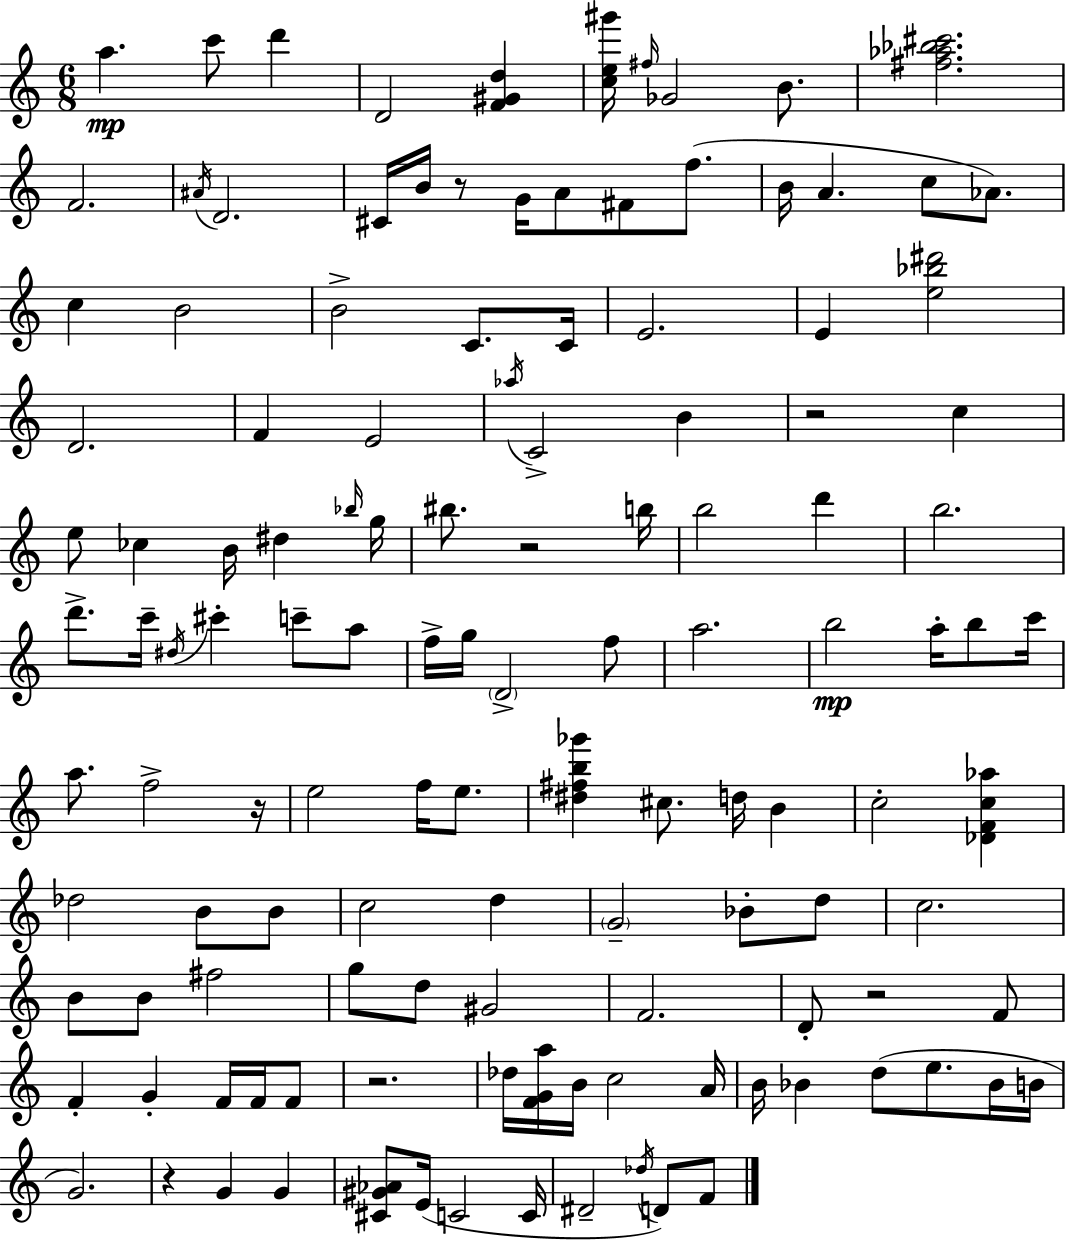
A5/q. C6/e D6/q D4/h [F4,G#4,D5]/q [C5,E5,G#6]/s {F#5/s} Gb4/h B4/e. [F#5,Ab5,Bb5,C#6]/h. F4/h. {A#4/s} D4/h. C#4/s B4/s R/e G4/s A4/e F#4/e F5/e. B4/s A4/q. C5/e Ab4/e. C5/q B4/h B4/h C4/e. C4/s E4/h. E4/q [E5,Bb5,D#6]/h D4/h. F4/q E4/h {Ab5/s} C4/h B4/q R/h C5/q E5/e Cb5/q B4/s D#5/q {Bb5/s} G5/s B#5/e. R/h B5/s B5/h D6/q B5/h. D6/e. C6/s {D#5/s} C#6/q C6/e A5/e F5/s G5/s D4/h F5/e A5/h. B5/h A5/s B5/e C6/s A5/e. F5/h R/s E5/h F5/s E5/e. [D#5,F#5,B5,Gb6]/q C#5/e. D5/s B4/q C5/h [Db4,F4,C5,Ab5]/q Db5/h B4/e B4/e C5/h D5/q G4/h Bb4/e D5/e C5/h. B4/e B4/e F#5/h G5/e D5/e G#4/h F4/h. D4/e R/h F4/e F4/q G4/q F4/s F4/s F4/e R/h. Db5/s [F4,G4,A5]/s B4/s C5/h A4/s B4/s Bb4/q D5/e E5/e. Bb4/s B4/s G4/h. R/q G4/q G4/q [C#4,G#4,Ab4]/e E4/s C4/h C4/s D#4/h {Db5/s} D4/e F4/e